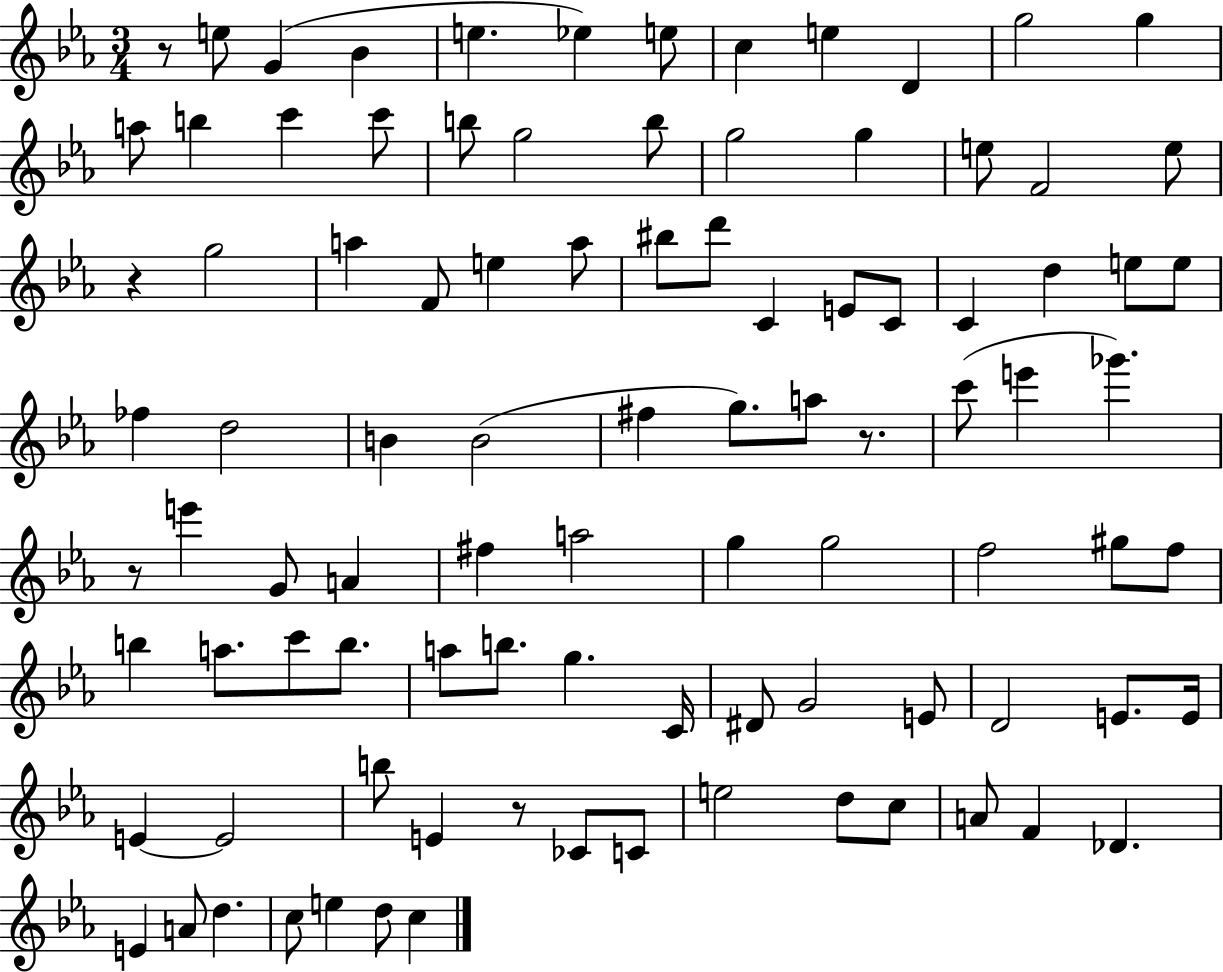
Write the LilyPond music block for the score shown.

{
  \clef treble
  \numericTimeSignature
  \time 3/4
  \key ees \major
  r8 e''8 g'4( bes'4 | e''4. ees''4) e''8 | c''4 e''4 d'4 | g''2 g''4 | \break a''8 b''4 c'''4 c'''8 | b''8 g''2 b''8 | g''2 g''4 | e''8 f'2 e''8 | \break r4 g''2 | a''4 f'8 e''4 a''8 | bis''8 d'''8 c'4 e'8 c'8 | c'4 d''4 e''8 e''8 | \break fes''4 d''2 | b'4 b'2( | fis''4 g''8.) a''8 r8. | c'''8( e'''4 ges'''4.) | \break r8 e'''4 g'8 a'4 | fis''4 a''2 | g''4 g''2 | f''2 gis''8 f''8 | \break b''4 a''8. c'''8 b''8. | a''8 b''8. g''4. c'16 | dis'8 g'2 e'8 | d'2 e'8. e'16 | \break e'4~ e'2 | b''8 e'4 r8 ces'8 c'8 | e''2 d''8 c''8 | a'8 f'4 des'4. | \break e'4 a'8 d''4. | c''8 e''4 d''8 c''4 | \bar "|."
}